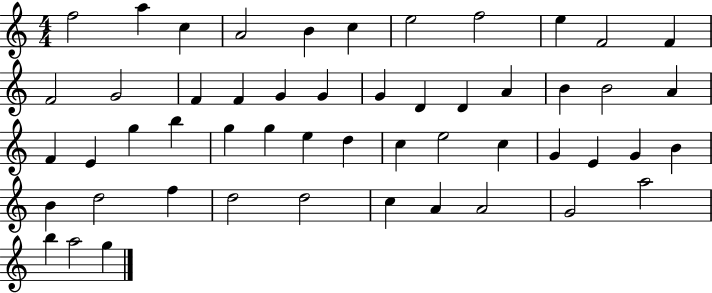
{
  \clef treble
  \numericTimeSignature
  \time 4/4
  \key c \major
  f''2 a''4 c''4 | a'2 b'4 c''4 | e''2 f''2 | e''4 f'2 f'4 | \break f'2 g'2 | f'4 f'4 g'4 g'4 | g'4 d'4 d'4 a'4 | b'4 b'2 a'4 | \break f'4 e'4 g''4 b''4 | g''4 g''4 e''4 d''4 | c''4 e''2 c''4 | g'4 e'4 g'4 b'4 | \break b'4 d''2 f''4 | d''2 d''2 | c''4 a'4 a'2 | g'2 a''2 | \break b''4 a''2 g''4 | \bar "|."
}